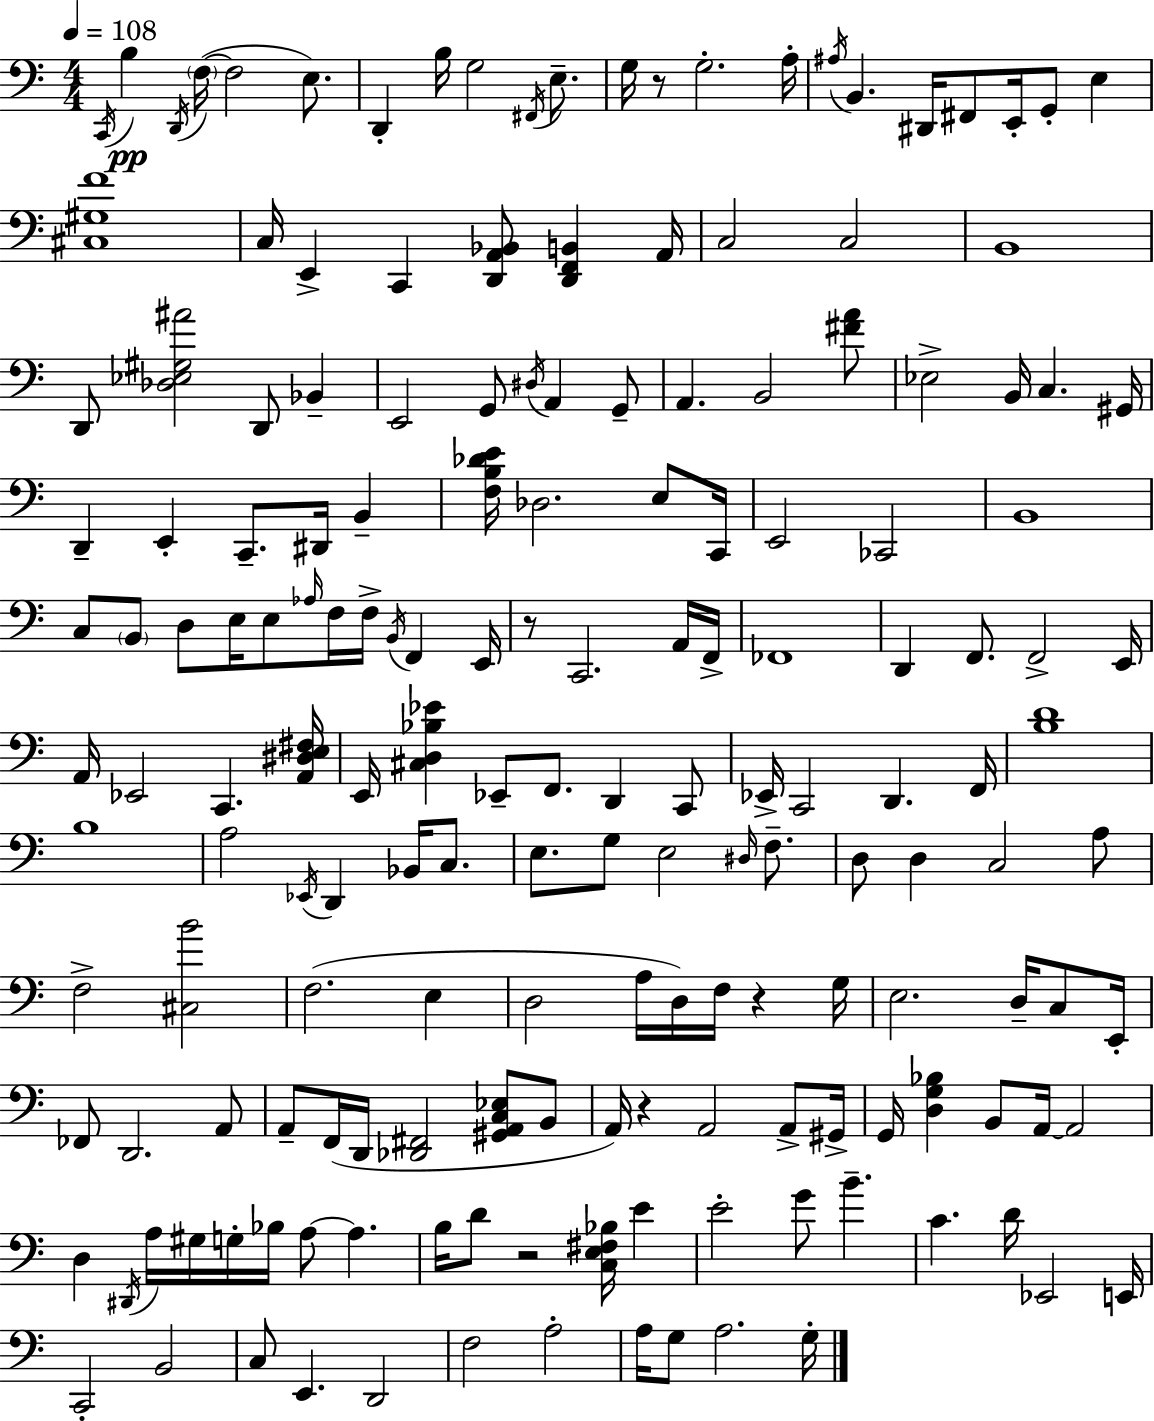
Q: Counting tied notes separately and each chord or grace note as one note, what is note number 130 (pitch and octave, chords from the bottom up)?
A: B2